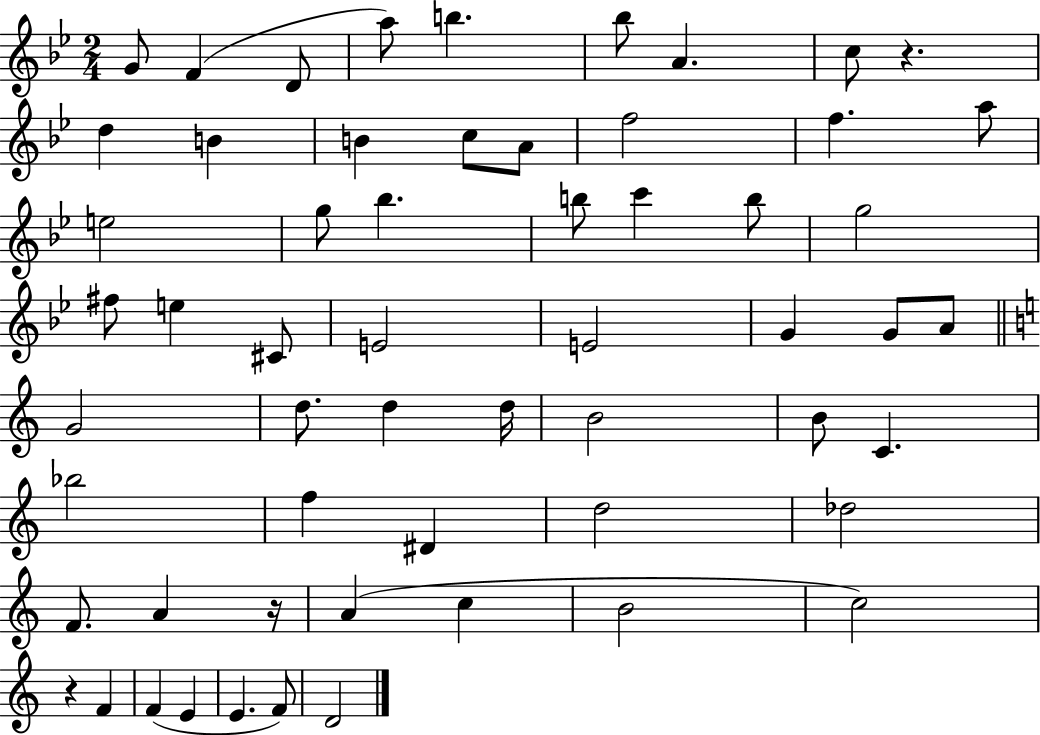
{
  \clef treble
  \numericTimeSignature
  \time 2/4
  \key bes \major
  g'8 f'4( d'8 | a''8) b''4. | bes''8 a'4. | c''8 r4. | \break d''4 b'4 | b'4 c''8 a'8 | f''2 | f''4. a''8 | \break e''2 | g''8 bes''4. | b''8 c'''4 b''8 | g''2 | \break fis''8 e''4 cis'8 | e'2 | e'2 | g'4 g'8 a'8 | \break \bar "||" \break \key c \major g'2 | d''8. d''4 d''16 | b'2 | b'8 c'4. | \break bes''2 | f''4 dis'4 | d''2 | des''2 | \break f'8. a'4 r16 | a'4( c''4 | b'2 | c''2) | \break r4 f'4 | f'4( e'4 | e'4. f'8) | d'2 | \break \bar "|."
}